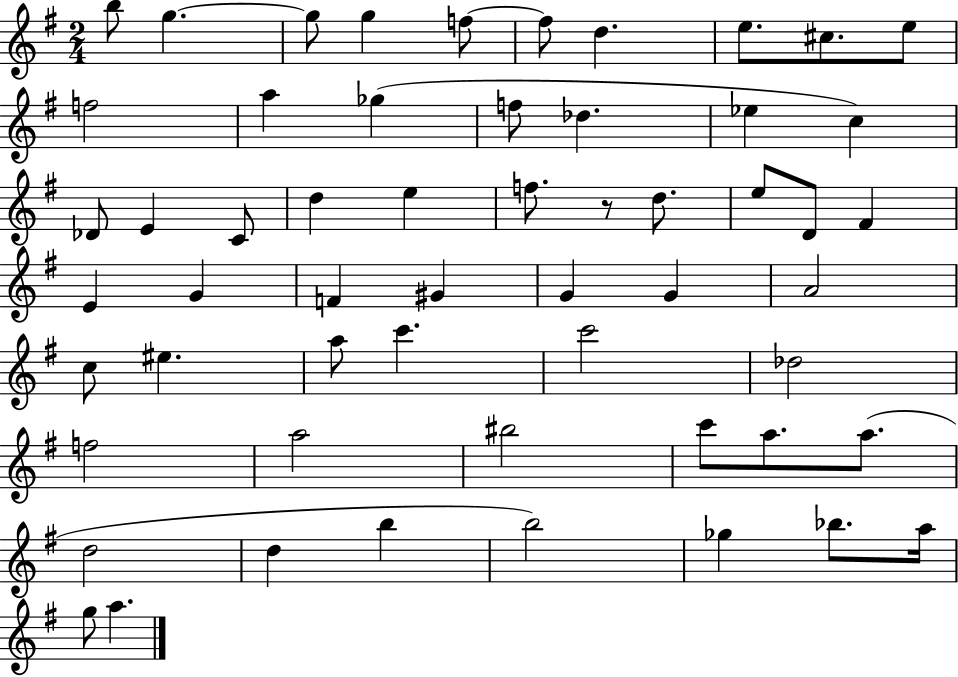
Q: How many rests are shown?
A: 1